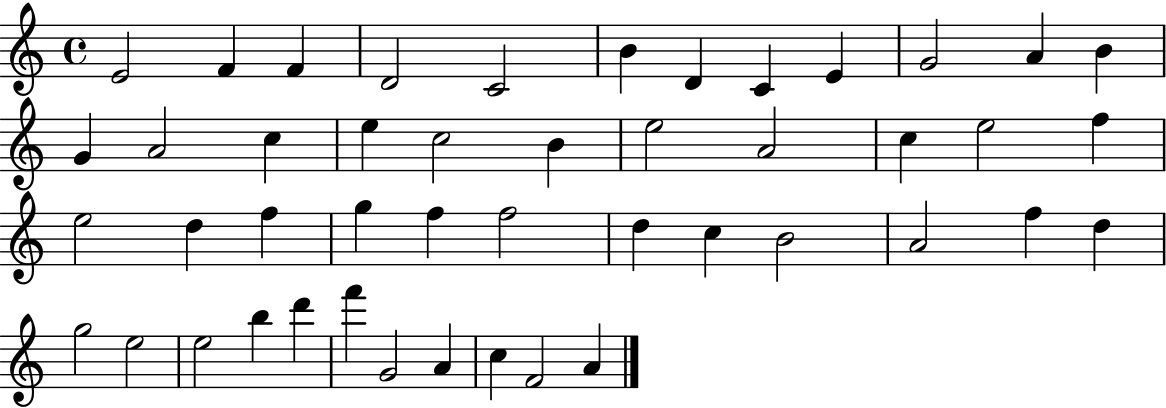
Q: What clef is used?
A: treble